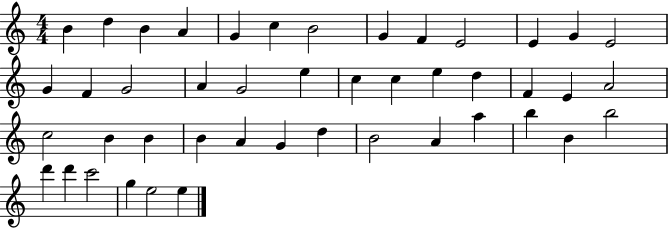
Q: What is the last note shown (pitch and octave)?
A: E5